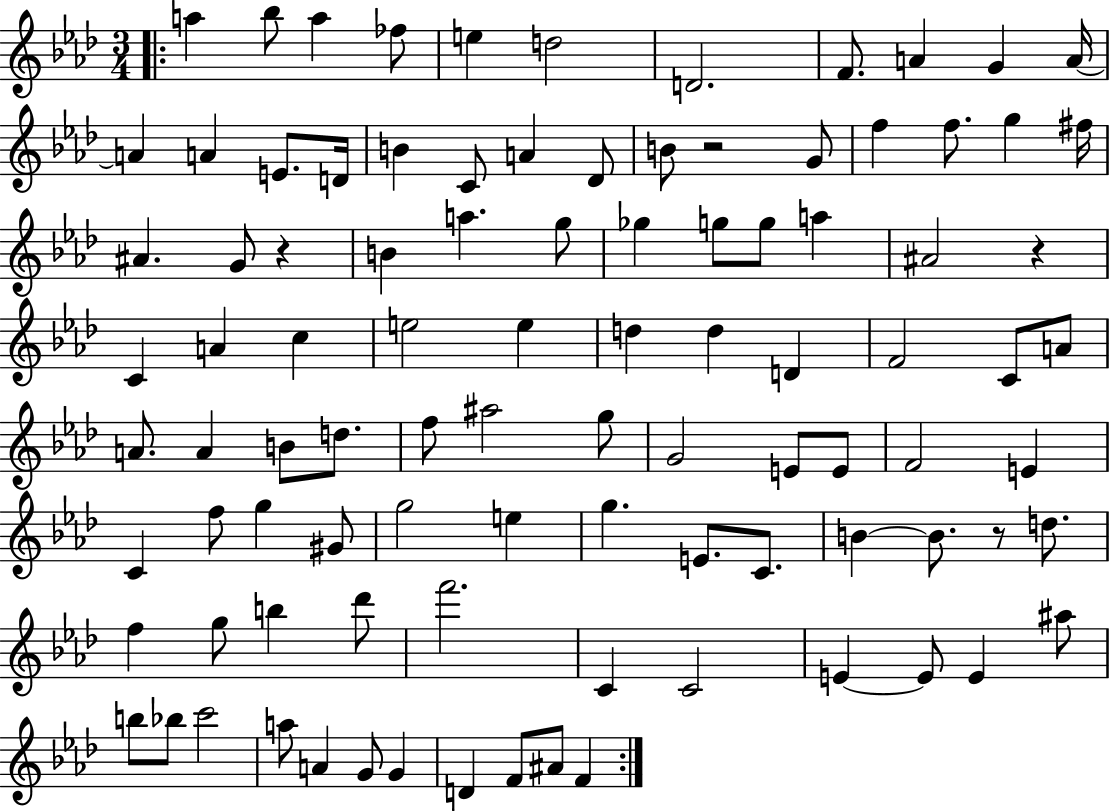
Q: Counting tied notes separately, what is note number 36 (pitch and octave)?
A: C4